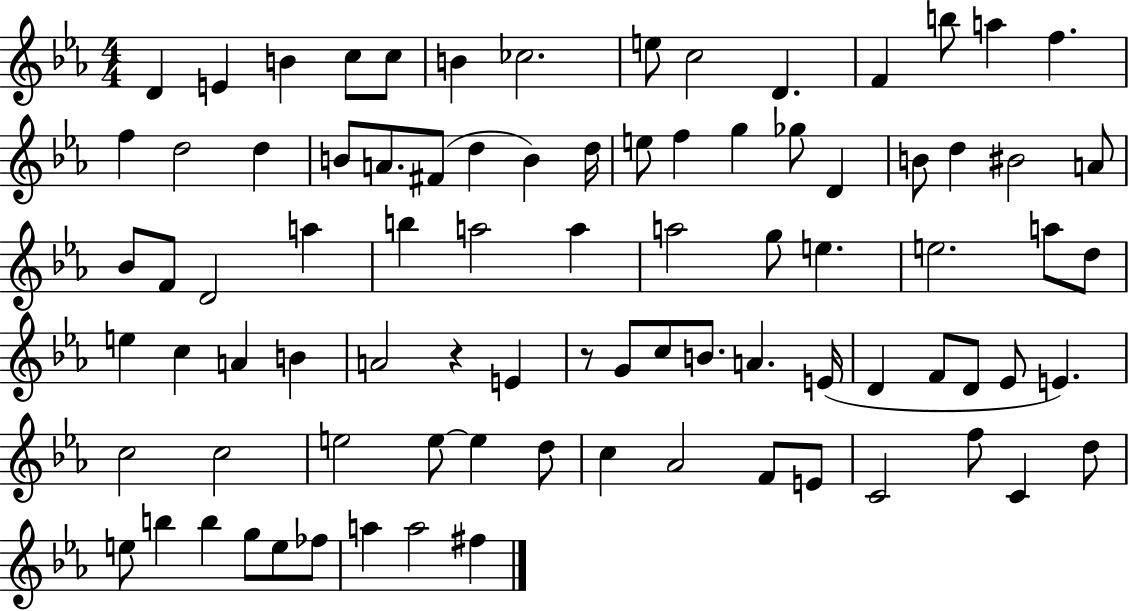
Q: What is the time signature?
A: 4/4